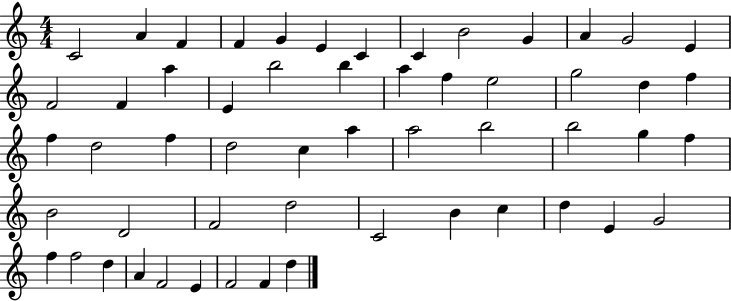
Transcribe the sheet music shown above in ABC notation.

X:1
T:
M:4/4
L:1/8
K:C
C4 A2 F2 | F2 G2 E2 C2 | C2 B4 G2 | A2 G4 E2 |
F4 F2 a2 | E2 b4 b2 | a2 f2 e4 | g4 d2 f2 |
f2 d4 f2 | d4 c2 a2 | a4 b4 | b4 g2 f2 |
B4 D4 | F4 d4 | C4 B2 c2 | d2 E2 G4 |
f2 f4 d2 | A2 F4 E2 | F4 F2 d2 |]